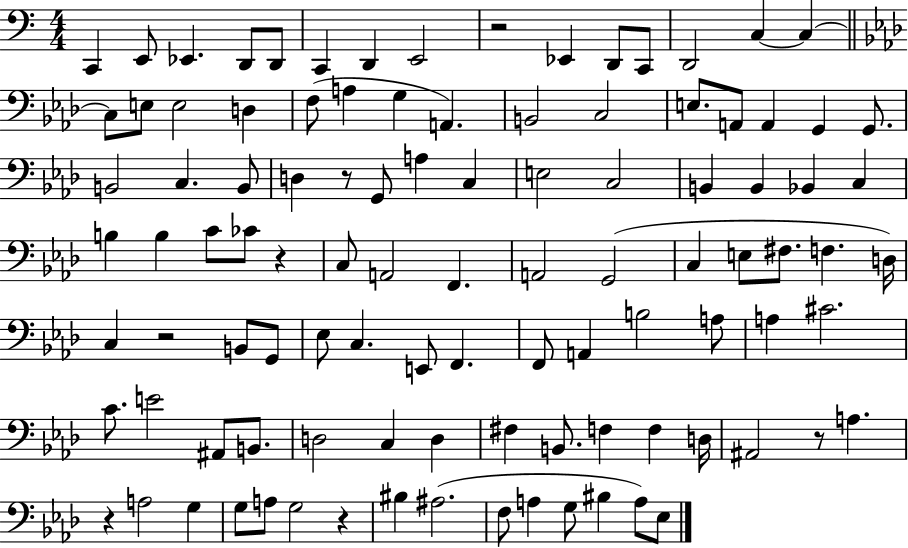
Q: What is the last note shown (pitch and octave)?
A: Eb3